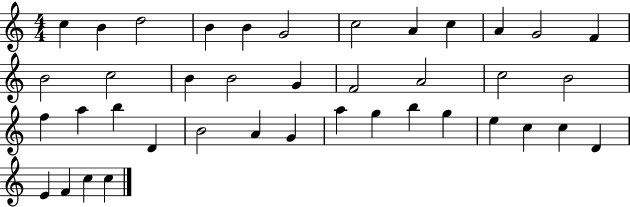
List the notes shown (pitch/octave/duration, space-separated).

C5/q B4/q D5/h B4/q B4/q G4/h C5/h A4/q C5/q A4/q G4/h F4/q B4/h C5/h B4/q B4/h G4/q F4/h A4/h C5/h B4/h F5/q A5/q B5/q D4/q B4/h A4/q G4/q A5/q G5/q B5/q G5/q E5/q C5/q C5/q D4/q E4/q F4/q C5/q C5/q